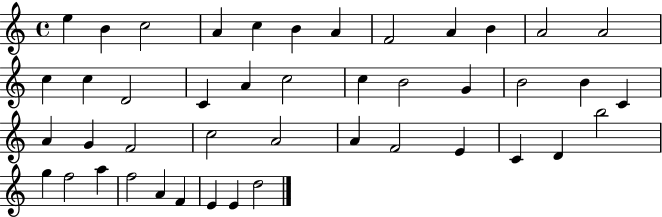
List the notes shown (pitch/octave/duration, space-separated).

E5/q B4/q C5/h A4/q C5/q B4/q A4/q F4/h A4/q B4/q A4/h A4/h C5/q C5/q D4/h C4/q A4/q C5/h C5/q B4/h G4/q B4/h B4/q C4/q A4/q G4/q F4/h C5/h A4/h A4/q F4/h E4/q C4/q D4/q B5/h G5/q F5/h A5/q F5/h A4/q F4/q E4/q E4/q D5/h